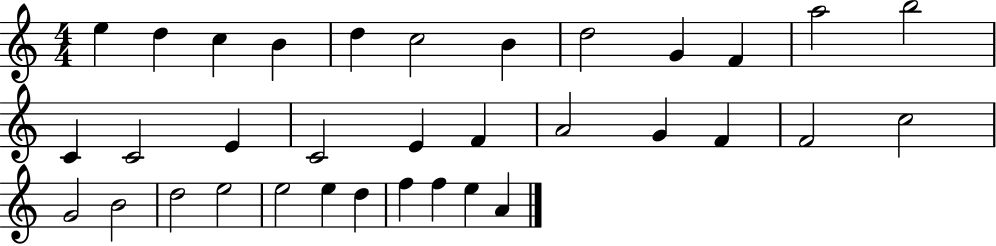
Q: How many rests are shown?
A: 0